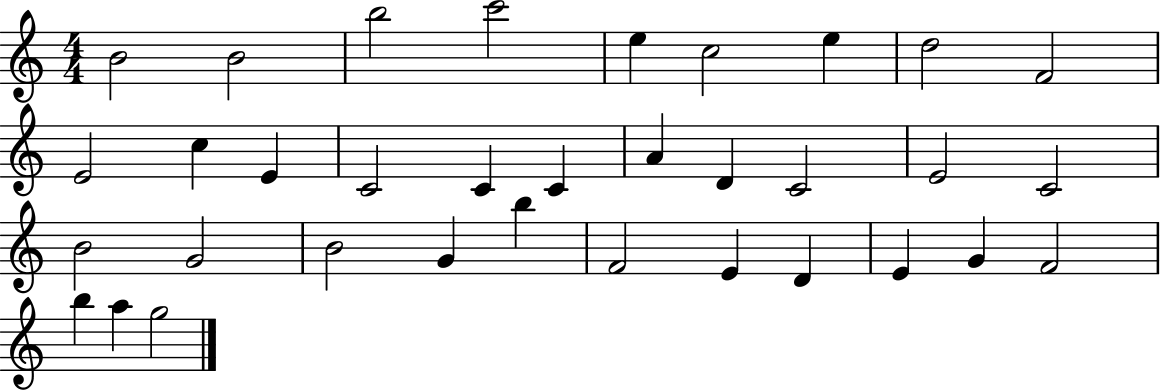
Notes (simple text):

B4/h B4/h B5/h C6/h E5/q C5/h E5/q D5/h F4/h E4/h C5/q E4/q C4/h C4/q C4/q A4/q D4/q C4/h E4/h C4/h B4/h G4/h B4/h G4/q B5/q F4/h E4/q D4/q E4/q G4/q F4/h B5/q A5/q G5/h